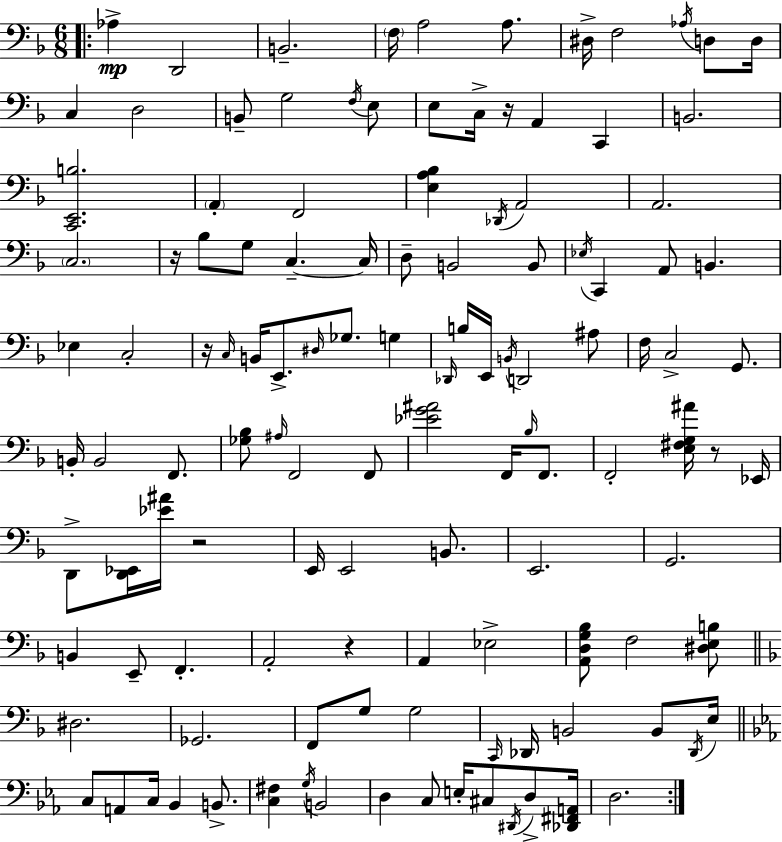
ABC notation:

X:1
T:
M:6/8
L:1/8
K:Dm clef=bass
|: !mp!!accent!_A,2 D,,4 | !tenuto!=B,,6 | F,/2 A,4 A,3/2 | !accent!^D,/2 F,4 {/_A,/2} =D, =D,/2 |
C,2 D,4 | !tenuto!=B,, G,4 {/F,/2} E, | E, !accent!C,/2 z/2 A,,2 C,,2 | =B,,6 |
[C,,E,,=B,]6 | .A,,2 F,,4 | [E,A,B,]2 {/_D,,/2} A,,4 | A,,6 |
C,6 | z/2 B, G, !tenuto!C,3- C,/2 | !tenuto!D, =B,,4 =B,, | {/_E,/2} C,,2 A,, =B,,3 |
_E,2 .C,4 | z/2 {C,/2} =B,,/2 !accent!E,,3/2 {^D,/2} _G,3/2 =G,2 | {_D,,/2} =B,/2 E,,/2 {/=B,,/2} =D,,4 ^A, | F,/2 !accent!C,4 G,,3/2 |
.=B,,/2 =B,,4 F,,3/2 | [_G,B,] {^A,/2} F,,4 F,, | [_EG^A]4 F,,/2 {B,/2} F,,3/2 | .F,,4 [E,^F,G,^A]/2 z _E,,/2 |
!accent!D,, [D,,_E,,]/2 [_E^A]/2 z4 | E,,/2 E,,4 =B,,3/2 | E,,6 | G,,6 |
=B,,2 !tenuto!E,, .F,,3 | .A,,4 z2 | A,,2 !accent!_E,4 | [A,,D,G,B,] F,4 [^D,E,=B,] ||
K:F clef=bass
^D,6 | _G,,6 | F,, G, G,4 | {C,,/2} _D,,/2 =B,,4 =B,, {/_D,,/2} E,/2 ||
K:Eb clef=bass
C, =A,, C,/2 B,,2 !accent!=B,,3/2 | [C,^F,]2 {/G,/2} =B,,4 | D,2 C, .=E,/2 ^C, {/^D,,/2} !accent!=D, [_D,,^F,,=A,,]/2 | D,6 :|